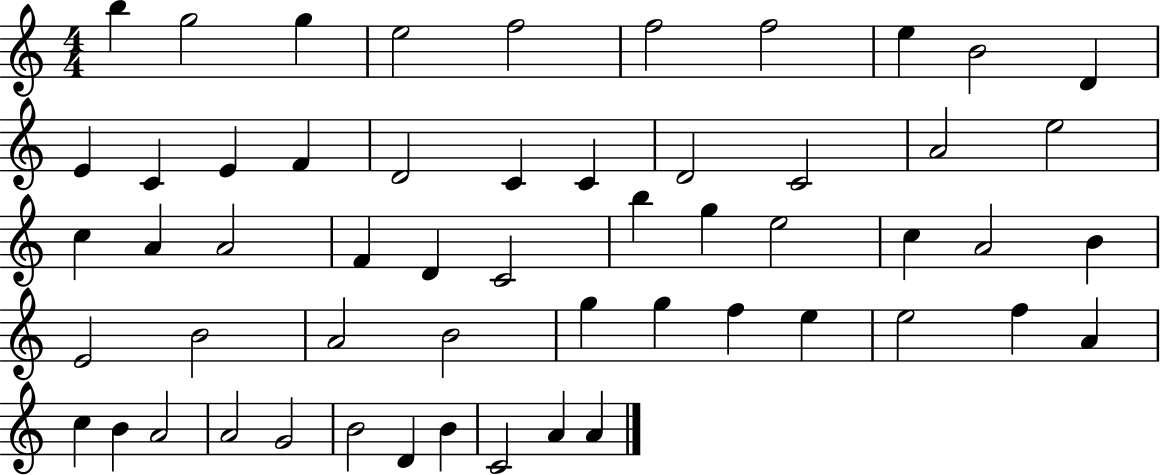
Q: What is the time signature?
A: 4/4